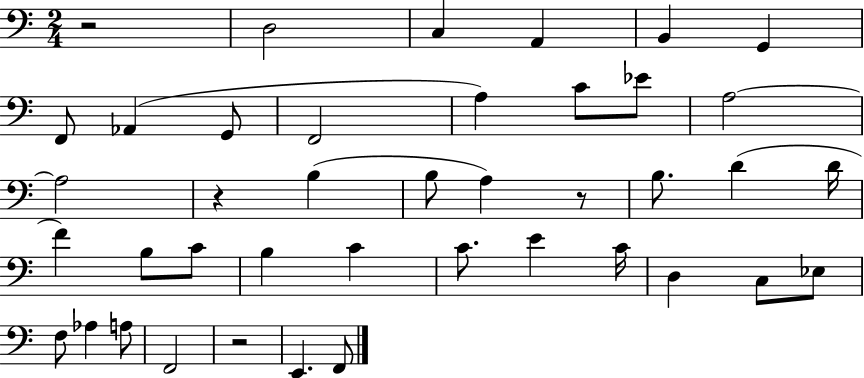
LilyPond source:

{
  \clef bass
  \numericTimeSignature
  \time 2/4
  \key c \major
  r2 | d2 | c4 a,4 | b,4 g,4 | \break f,8 aes,4( g,8 | f,2 | a4) c'8 ees'8 | a2~ | \break a2 | r4 b4( | b8 a4) r8 | b8. d'4( d'16 | \break f'4) b8 c'8 | b4 c'4 | c'8. e'4 c'16 | d4 c8 ees8 | \break f8 aes4 a8 | f,2 | r2 | e,4. f,8 | \break \bar "|."
}